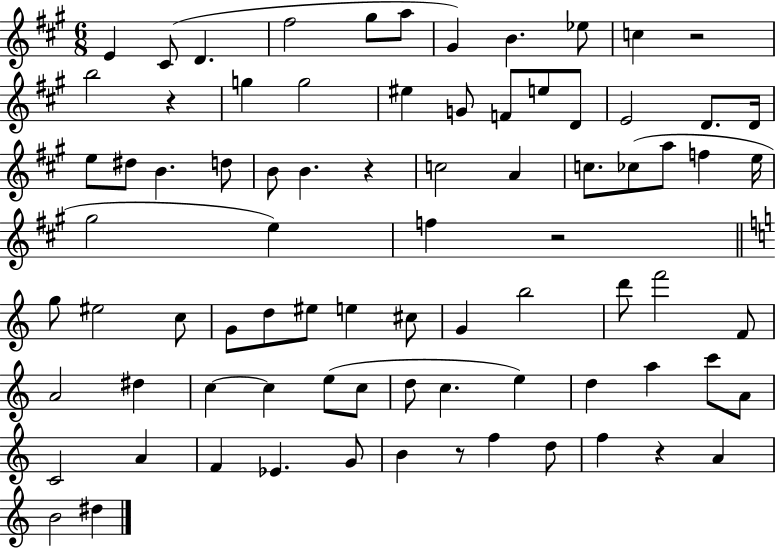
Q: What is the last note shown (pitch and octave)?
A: D#5